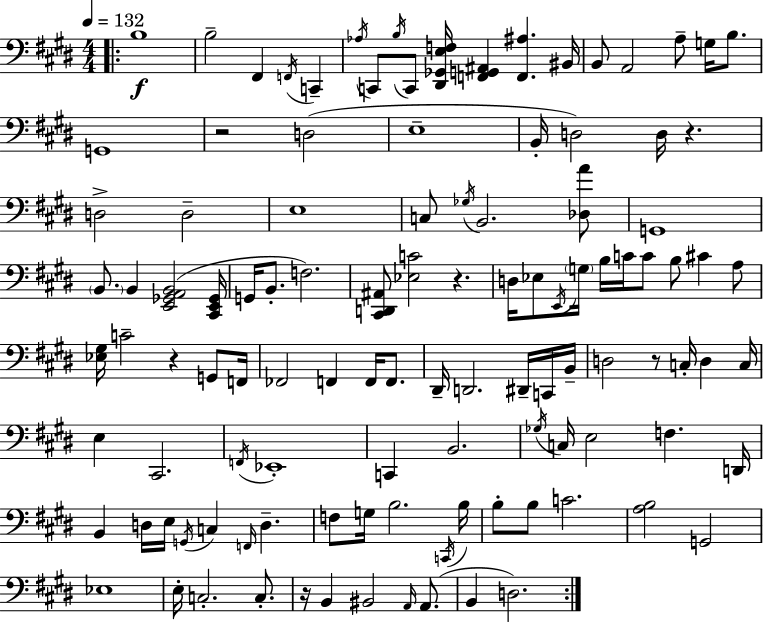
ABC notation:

X:1
T:
M:4/4
L:1/8
Q:1/4=132
K:E clef=bass
|: !f!B,8 | !tenuto!B,4 F,,2 {/=F,,/2} !tenuto!=C,,2 | {/_A,/2} =C,, {/B,/2} =C,, [D,,_G,,E,=F,]/2 [=F,,=G,,^A,,]2 [=F,,^A,]3 ^B,,/2 | B,, A,,4 !tenuto!A, =G,/2 B,3/2 |
=G,,8 | z4 (=D,4 | !tenuto!E,8 | .B,,/2 =D,4) =D,/2 z3 |
!accent!=D,4 !tenuto!=D,4 | E,8 | =C, {/_G,/2} B,,6 [_D,A] | =G,,8 |
B,,3/2 B,,2 ([E,,_G,,A,,B,,]4 [C,,E,,_G,,]/2 | =G,,/2 .B,,3/2 =F,6) | [C,,=D,,^A,,] [_E,=C]4 z3 | =D,/2 _E, {/=E,,/2} =G,/2 B,/2 =C/2 =C B, ^C2 A, |
[_E,G,]/2 !tenuto!=C4 z2 =G,, =F,,/2 | _F,,4 =F,,2 =F,,/2 =F,,3/2 | !tenuto!D,,/2 =D,,6 !tenuto!^D,,/2 =C,,/2 !tenuto!B,,/2 | =D,4 z .=C,/2 =D,2 =C,/2 |
E,2 C,,6 | {/=F,,/2} ._E,,8 | =C,,2 B,,6 | {/_G,/2} =C,/2 E,4 =F,3 =D,,/2 |
B,,2 =D,/2 E,/2 {/=G,,/2} =C,2 {=F,,/2} !tenuto!=D,3 | =F, =G,/2 B,6 {/=C,,/2} B,/2 | .B, B, =C6 | [A,B,]4 =G,,4 |
_E,8 | .E,/2 .=C,6 .=C,3/2 | z/2 B,,2 ^B,,4 {A,,/2} (A,,3/2 | B,,2 =D,6) :|